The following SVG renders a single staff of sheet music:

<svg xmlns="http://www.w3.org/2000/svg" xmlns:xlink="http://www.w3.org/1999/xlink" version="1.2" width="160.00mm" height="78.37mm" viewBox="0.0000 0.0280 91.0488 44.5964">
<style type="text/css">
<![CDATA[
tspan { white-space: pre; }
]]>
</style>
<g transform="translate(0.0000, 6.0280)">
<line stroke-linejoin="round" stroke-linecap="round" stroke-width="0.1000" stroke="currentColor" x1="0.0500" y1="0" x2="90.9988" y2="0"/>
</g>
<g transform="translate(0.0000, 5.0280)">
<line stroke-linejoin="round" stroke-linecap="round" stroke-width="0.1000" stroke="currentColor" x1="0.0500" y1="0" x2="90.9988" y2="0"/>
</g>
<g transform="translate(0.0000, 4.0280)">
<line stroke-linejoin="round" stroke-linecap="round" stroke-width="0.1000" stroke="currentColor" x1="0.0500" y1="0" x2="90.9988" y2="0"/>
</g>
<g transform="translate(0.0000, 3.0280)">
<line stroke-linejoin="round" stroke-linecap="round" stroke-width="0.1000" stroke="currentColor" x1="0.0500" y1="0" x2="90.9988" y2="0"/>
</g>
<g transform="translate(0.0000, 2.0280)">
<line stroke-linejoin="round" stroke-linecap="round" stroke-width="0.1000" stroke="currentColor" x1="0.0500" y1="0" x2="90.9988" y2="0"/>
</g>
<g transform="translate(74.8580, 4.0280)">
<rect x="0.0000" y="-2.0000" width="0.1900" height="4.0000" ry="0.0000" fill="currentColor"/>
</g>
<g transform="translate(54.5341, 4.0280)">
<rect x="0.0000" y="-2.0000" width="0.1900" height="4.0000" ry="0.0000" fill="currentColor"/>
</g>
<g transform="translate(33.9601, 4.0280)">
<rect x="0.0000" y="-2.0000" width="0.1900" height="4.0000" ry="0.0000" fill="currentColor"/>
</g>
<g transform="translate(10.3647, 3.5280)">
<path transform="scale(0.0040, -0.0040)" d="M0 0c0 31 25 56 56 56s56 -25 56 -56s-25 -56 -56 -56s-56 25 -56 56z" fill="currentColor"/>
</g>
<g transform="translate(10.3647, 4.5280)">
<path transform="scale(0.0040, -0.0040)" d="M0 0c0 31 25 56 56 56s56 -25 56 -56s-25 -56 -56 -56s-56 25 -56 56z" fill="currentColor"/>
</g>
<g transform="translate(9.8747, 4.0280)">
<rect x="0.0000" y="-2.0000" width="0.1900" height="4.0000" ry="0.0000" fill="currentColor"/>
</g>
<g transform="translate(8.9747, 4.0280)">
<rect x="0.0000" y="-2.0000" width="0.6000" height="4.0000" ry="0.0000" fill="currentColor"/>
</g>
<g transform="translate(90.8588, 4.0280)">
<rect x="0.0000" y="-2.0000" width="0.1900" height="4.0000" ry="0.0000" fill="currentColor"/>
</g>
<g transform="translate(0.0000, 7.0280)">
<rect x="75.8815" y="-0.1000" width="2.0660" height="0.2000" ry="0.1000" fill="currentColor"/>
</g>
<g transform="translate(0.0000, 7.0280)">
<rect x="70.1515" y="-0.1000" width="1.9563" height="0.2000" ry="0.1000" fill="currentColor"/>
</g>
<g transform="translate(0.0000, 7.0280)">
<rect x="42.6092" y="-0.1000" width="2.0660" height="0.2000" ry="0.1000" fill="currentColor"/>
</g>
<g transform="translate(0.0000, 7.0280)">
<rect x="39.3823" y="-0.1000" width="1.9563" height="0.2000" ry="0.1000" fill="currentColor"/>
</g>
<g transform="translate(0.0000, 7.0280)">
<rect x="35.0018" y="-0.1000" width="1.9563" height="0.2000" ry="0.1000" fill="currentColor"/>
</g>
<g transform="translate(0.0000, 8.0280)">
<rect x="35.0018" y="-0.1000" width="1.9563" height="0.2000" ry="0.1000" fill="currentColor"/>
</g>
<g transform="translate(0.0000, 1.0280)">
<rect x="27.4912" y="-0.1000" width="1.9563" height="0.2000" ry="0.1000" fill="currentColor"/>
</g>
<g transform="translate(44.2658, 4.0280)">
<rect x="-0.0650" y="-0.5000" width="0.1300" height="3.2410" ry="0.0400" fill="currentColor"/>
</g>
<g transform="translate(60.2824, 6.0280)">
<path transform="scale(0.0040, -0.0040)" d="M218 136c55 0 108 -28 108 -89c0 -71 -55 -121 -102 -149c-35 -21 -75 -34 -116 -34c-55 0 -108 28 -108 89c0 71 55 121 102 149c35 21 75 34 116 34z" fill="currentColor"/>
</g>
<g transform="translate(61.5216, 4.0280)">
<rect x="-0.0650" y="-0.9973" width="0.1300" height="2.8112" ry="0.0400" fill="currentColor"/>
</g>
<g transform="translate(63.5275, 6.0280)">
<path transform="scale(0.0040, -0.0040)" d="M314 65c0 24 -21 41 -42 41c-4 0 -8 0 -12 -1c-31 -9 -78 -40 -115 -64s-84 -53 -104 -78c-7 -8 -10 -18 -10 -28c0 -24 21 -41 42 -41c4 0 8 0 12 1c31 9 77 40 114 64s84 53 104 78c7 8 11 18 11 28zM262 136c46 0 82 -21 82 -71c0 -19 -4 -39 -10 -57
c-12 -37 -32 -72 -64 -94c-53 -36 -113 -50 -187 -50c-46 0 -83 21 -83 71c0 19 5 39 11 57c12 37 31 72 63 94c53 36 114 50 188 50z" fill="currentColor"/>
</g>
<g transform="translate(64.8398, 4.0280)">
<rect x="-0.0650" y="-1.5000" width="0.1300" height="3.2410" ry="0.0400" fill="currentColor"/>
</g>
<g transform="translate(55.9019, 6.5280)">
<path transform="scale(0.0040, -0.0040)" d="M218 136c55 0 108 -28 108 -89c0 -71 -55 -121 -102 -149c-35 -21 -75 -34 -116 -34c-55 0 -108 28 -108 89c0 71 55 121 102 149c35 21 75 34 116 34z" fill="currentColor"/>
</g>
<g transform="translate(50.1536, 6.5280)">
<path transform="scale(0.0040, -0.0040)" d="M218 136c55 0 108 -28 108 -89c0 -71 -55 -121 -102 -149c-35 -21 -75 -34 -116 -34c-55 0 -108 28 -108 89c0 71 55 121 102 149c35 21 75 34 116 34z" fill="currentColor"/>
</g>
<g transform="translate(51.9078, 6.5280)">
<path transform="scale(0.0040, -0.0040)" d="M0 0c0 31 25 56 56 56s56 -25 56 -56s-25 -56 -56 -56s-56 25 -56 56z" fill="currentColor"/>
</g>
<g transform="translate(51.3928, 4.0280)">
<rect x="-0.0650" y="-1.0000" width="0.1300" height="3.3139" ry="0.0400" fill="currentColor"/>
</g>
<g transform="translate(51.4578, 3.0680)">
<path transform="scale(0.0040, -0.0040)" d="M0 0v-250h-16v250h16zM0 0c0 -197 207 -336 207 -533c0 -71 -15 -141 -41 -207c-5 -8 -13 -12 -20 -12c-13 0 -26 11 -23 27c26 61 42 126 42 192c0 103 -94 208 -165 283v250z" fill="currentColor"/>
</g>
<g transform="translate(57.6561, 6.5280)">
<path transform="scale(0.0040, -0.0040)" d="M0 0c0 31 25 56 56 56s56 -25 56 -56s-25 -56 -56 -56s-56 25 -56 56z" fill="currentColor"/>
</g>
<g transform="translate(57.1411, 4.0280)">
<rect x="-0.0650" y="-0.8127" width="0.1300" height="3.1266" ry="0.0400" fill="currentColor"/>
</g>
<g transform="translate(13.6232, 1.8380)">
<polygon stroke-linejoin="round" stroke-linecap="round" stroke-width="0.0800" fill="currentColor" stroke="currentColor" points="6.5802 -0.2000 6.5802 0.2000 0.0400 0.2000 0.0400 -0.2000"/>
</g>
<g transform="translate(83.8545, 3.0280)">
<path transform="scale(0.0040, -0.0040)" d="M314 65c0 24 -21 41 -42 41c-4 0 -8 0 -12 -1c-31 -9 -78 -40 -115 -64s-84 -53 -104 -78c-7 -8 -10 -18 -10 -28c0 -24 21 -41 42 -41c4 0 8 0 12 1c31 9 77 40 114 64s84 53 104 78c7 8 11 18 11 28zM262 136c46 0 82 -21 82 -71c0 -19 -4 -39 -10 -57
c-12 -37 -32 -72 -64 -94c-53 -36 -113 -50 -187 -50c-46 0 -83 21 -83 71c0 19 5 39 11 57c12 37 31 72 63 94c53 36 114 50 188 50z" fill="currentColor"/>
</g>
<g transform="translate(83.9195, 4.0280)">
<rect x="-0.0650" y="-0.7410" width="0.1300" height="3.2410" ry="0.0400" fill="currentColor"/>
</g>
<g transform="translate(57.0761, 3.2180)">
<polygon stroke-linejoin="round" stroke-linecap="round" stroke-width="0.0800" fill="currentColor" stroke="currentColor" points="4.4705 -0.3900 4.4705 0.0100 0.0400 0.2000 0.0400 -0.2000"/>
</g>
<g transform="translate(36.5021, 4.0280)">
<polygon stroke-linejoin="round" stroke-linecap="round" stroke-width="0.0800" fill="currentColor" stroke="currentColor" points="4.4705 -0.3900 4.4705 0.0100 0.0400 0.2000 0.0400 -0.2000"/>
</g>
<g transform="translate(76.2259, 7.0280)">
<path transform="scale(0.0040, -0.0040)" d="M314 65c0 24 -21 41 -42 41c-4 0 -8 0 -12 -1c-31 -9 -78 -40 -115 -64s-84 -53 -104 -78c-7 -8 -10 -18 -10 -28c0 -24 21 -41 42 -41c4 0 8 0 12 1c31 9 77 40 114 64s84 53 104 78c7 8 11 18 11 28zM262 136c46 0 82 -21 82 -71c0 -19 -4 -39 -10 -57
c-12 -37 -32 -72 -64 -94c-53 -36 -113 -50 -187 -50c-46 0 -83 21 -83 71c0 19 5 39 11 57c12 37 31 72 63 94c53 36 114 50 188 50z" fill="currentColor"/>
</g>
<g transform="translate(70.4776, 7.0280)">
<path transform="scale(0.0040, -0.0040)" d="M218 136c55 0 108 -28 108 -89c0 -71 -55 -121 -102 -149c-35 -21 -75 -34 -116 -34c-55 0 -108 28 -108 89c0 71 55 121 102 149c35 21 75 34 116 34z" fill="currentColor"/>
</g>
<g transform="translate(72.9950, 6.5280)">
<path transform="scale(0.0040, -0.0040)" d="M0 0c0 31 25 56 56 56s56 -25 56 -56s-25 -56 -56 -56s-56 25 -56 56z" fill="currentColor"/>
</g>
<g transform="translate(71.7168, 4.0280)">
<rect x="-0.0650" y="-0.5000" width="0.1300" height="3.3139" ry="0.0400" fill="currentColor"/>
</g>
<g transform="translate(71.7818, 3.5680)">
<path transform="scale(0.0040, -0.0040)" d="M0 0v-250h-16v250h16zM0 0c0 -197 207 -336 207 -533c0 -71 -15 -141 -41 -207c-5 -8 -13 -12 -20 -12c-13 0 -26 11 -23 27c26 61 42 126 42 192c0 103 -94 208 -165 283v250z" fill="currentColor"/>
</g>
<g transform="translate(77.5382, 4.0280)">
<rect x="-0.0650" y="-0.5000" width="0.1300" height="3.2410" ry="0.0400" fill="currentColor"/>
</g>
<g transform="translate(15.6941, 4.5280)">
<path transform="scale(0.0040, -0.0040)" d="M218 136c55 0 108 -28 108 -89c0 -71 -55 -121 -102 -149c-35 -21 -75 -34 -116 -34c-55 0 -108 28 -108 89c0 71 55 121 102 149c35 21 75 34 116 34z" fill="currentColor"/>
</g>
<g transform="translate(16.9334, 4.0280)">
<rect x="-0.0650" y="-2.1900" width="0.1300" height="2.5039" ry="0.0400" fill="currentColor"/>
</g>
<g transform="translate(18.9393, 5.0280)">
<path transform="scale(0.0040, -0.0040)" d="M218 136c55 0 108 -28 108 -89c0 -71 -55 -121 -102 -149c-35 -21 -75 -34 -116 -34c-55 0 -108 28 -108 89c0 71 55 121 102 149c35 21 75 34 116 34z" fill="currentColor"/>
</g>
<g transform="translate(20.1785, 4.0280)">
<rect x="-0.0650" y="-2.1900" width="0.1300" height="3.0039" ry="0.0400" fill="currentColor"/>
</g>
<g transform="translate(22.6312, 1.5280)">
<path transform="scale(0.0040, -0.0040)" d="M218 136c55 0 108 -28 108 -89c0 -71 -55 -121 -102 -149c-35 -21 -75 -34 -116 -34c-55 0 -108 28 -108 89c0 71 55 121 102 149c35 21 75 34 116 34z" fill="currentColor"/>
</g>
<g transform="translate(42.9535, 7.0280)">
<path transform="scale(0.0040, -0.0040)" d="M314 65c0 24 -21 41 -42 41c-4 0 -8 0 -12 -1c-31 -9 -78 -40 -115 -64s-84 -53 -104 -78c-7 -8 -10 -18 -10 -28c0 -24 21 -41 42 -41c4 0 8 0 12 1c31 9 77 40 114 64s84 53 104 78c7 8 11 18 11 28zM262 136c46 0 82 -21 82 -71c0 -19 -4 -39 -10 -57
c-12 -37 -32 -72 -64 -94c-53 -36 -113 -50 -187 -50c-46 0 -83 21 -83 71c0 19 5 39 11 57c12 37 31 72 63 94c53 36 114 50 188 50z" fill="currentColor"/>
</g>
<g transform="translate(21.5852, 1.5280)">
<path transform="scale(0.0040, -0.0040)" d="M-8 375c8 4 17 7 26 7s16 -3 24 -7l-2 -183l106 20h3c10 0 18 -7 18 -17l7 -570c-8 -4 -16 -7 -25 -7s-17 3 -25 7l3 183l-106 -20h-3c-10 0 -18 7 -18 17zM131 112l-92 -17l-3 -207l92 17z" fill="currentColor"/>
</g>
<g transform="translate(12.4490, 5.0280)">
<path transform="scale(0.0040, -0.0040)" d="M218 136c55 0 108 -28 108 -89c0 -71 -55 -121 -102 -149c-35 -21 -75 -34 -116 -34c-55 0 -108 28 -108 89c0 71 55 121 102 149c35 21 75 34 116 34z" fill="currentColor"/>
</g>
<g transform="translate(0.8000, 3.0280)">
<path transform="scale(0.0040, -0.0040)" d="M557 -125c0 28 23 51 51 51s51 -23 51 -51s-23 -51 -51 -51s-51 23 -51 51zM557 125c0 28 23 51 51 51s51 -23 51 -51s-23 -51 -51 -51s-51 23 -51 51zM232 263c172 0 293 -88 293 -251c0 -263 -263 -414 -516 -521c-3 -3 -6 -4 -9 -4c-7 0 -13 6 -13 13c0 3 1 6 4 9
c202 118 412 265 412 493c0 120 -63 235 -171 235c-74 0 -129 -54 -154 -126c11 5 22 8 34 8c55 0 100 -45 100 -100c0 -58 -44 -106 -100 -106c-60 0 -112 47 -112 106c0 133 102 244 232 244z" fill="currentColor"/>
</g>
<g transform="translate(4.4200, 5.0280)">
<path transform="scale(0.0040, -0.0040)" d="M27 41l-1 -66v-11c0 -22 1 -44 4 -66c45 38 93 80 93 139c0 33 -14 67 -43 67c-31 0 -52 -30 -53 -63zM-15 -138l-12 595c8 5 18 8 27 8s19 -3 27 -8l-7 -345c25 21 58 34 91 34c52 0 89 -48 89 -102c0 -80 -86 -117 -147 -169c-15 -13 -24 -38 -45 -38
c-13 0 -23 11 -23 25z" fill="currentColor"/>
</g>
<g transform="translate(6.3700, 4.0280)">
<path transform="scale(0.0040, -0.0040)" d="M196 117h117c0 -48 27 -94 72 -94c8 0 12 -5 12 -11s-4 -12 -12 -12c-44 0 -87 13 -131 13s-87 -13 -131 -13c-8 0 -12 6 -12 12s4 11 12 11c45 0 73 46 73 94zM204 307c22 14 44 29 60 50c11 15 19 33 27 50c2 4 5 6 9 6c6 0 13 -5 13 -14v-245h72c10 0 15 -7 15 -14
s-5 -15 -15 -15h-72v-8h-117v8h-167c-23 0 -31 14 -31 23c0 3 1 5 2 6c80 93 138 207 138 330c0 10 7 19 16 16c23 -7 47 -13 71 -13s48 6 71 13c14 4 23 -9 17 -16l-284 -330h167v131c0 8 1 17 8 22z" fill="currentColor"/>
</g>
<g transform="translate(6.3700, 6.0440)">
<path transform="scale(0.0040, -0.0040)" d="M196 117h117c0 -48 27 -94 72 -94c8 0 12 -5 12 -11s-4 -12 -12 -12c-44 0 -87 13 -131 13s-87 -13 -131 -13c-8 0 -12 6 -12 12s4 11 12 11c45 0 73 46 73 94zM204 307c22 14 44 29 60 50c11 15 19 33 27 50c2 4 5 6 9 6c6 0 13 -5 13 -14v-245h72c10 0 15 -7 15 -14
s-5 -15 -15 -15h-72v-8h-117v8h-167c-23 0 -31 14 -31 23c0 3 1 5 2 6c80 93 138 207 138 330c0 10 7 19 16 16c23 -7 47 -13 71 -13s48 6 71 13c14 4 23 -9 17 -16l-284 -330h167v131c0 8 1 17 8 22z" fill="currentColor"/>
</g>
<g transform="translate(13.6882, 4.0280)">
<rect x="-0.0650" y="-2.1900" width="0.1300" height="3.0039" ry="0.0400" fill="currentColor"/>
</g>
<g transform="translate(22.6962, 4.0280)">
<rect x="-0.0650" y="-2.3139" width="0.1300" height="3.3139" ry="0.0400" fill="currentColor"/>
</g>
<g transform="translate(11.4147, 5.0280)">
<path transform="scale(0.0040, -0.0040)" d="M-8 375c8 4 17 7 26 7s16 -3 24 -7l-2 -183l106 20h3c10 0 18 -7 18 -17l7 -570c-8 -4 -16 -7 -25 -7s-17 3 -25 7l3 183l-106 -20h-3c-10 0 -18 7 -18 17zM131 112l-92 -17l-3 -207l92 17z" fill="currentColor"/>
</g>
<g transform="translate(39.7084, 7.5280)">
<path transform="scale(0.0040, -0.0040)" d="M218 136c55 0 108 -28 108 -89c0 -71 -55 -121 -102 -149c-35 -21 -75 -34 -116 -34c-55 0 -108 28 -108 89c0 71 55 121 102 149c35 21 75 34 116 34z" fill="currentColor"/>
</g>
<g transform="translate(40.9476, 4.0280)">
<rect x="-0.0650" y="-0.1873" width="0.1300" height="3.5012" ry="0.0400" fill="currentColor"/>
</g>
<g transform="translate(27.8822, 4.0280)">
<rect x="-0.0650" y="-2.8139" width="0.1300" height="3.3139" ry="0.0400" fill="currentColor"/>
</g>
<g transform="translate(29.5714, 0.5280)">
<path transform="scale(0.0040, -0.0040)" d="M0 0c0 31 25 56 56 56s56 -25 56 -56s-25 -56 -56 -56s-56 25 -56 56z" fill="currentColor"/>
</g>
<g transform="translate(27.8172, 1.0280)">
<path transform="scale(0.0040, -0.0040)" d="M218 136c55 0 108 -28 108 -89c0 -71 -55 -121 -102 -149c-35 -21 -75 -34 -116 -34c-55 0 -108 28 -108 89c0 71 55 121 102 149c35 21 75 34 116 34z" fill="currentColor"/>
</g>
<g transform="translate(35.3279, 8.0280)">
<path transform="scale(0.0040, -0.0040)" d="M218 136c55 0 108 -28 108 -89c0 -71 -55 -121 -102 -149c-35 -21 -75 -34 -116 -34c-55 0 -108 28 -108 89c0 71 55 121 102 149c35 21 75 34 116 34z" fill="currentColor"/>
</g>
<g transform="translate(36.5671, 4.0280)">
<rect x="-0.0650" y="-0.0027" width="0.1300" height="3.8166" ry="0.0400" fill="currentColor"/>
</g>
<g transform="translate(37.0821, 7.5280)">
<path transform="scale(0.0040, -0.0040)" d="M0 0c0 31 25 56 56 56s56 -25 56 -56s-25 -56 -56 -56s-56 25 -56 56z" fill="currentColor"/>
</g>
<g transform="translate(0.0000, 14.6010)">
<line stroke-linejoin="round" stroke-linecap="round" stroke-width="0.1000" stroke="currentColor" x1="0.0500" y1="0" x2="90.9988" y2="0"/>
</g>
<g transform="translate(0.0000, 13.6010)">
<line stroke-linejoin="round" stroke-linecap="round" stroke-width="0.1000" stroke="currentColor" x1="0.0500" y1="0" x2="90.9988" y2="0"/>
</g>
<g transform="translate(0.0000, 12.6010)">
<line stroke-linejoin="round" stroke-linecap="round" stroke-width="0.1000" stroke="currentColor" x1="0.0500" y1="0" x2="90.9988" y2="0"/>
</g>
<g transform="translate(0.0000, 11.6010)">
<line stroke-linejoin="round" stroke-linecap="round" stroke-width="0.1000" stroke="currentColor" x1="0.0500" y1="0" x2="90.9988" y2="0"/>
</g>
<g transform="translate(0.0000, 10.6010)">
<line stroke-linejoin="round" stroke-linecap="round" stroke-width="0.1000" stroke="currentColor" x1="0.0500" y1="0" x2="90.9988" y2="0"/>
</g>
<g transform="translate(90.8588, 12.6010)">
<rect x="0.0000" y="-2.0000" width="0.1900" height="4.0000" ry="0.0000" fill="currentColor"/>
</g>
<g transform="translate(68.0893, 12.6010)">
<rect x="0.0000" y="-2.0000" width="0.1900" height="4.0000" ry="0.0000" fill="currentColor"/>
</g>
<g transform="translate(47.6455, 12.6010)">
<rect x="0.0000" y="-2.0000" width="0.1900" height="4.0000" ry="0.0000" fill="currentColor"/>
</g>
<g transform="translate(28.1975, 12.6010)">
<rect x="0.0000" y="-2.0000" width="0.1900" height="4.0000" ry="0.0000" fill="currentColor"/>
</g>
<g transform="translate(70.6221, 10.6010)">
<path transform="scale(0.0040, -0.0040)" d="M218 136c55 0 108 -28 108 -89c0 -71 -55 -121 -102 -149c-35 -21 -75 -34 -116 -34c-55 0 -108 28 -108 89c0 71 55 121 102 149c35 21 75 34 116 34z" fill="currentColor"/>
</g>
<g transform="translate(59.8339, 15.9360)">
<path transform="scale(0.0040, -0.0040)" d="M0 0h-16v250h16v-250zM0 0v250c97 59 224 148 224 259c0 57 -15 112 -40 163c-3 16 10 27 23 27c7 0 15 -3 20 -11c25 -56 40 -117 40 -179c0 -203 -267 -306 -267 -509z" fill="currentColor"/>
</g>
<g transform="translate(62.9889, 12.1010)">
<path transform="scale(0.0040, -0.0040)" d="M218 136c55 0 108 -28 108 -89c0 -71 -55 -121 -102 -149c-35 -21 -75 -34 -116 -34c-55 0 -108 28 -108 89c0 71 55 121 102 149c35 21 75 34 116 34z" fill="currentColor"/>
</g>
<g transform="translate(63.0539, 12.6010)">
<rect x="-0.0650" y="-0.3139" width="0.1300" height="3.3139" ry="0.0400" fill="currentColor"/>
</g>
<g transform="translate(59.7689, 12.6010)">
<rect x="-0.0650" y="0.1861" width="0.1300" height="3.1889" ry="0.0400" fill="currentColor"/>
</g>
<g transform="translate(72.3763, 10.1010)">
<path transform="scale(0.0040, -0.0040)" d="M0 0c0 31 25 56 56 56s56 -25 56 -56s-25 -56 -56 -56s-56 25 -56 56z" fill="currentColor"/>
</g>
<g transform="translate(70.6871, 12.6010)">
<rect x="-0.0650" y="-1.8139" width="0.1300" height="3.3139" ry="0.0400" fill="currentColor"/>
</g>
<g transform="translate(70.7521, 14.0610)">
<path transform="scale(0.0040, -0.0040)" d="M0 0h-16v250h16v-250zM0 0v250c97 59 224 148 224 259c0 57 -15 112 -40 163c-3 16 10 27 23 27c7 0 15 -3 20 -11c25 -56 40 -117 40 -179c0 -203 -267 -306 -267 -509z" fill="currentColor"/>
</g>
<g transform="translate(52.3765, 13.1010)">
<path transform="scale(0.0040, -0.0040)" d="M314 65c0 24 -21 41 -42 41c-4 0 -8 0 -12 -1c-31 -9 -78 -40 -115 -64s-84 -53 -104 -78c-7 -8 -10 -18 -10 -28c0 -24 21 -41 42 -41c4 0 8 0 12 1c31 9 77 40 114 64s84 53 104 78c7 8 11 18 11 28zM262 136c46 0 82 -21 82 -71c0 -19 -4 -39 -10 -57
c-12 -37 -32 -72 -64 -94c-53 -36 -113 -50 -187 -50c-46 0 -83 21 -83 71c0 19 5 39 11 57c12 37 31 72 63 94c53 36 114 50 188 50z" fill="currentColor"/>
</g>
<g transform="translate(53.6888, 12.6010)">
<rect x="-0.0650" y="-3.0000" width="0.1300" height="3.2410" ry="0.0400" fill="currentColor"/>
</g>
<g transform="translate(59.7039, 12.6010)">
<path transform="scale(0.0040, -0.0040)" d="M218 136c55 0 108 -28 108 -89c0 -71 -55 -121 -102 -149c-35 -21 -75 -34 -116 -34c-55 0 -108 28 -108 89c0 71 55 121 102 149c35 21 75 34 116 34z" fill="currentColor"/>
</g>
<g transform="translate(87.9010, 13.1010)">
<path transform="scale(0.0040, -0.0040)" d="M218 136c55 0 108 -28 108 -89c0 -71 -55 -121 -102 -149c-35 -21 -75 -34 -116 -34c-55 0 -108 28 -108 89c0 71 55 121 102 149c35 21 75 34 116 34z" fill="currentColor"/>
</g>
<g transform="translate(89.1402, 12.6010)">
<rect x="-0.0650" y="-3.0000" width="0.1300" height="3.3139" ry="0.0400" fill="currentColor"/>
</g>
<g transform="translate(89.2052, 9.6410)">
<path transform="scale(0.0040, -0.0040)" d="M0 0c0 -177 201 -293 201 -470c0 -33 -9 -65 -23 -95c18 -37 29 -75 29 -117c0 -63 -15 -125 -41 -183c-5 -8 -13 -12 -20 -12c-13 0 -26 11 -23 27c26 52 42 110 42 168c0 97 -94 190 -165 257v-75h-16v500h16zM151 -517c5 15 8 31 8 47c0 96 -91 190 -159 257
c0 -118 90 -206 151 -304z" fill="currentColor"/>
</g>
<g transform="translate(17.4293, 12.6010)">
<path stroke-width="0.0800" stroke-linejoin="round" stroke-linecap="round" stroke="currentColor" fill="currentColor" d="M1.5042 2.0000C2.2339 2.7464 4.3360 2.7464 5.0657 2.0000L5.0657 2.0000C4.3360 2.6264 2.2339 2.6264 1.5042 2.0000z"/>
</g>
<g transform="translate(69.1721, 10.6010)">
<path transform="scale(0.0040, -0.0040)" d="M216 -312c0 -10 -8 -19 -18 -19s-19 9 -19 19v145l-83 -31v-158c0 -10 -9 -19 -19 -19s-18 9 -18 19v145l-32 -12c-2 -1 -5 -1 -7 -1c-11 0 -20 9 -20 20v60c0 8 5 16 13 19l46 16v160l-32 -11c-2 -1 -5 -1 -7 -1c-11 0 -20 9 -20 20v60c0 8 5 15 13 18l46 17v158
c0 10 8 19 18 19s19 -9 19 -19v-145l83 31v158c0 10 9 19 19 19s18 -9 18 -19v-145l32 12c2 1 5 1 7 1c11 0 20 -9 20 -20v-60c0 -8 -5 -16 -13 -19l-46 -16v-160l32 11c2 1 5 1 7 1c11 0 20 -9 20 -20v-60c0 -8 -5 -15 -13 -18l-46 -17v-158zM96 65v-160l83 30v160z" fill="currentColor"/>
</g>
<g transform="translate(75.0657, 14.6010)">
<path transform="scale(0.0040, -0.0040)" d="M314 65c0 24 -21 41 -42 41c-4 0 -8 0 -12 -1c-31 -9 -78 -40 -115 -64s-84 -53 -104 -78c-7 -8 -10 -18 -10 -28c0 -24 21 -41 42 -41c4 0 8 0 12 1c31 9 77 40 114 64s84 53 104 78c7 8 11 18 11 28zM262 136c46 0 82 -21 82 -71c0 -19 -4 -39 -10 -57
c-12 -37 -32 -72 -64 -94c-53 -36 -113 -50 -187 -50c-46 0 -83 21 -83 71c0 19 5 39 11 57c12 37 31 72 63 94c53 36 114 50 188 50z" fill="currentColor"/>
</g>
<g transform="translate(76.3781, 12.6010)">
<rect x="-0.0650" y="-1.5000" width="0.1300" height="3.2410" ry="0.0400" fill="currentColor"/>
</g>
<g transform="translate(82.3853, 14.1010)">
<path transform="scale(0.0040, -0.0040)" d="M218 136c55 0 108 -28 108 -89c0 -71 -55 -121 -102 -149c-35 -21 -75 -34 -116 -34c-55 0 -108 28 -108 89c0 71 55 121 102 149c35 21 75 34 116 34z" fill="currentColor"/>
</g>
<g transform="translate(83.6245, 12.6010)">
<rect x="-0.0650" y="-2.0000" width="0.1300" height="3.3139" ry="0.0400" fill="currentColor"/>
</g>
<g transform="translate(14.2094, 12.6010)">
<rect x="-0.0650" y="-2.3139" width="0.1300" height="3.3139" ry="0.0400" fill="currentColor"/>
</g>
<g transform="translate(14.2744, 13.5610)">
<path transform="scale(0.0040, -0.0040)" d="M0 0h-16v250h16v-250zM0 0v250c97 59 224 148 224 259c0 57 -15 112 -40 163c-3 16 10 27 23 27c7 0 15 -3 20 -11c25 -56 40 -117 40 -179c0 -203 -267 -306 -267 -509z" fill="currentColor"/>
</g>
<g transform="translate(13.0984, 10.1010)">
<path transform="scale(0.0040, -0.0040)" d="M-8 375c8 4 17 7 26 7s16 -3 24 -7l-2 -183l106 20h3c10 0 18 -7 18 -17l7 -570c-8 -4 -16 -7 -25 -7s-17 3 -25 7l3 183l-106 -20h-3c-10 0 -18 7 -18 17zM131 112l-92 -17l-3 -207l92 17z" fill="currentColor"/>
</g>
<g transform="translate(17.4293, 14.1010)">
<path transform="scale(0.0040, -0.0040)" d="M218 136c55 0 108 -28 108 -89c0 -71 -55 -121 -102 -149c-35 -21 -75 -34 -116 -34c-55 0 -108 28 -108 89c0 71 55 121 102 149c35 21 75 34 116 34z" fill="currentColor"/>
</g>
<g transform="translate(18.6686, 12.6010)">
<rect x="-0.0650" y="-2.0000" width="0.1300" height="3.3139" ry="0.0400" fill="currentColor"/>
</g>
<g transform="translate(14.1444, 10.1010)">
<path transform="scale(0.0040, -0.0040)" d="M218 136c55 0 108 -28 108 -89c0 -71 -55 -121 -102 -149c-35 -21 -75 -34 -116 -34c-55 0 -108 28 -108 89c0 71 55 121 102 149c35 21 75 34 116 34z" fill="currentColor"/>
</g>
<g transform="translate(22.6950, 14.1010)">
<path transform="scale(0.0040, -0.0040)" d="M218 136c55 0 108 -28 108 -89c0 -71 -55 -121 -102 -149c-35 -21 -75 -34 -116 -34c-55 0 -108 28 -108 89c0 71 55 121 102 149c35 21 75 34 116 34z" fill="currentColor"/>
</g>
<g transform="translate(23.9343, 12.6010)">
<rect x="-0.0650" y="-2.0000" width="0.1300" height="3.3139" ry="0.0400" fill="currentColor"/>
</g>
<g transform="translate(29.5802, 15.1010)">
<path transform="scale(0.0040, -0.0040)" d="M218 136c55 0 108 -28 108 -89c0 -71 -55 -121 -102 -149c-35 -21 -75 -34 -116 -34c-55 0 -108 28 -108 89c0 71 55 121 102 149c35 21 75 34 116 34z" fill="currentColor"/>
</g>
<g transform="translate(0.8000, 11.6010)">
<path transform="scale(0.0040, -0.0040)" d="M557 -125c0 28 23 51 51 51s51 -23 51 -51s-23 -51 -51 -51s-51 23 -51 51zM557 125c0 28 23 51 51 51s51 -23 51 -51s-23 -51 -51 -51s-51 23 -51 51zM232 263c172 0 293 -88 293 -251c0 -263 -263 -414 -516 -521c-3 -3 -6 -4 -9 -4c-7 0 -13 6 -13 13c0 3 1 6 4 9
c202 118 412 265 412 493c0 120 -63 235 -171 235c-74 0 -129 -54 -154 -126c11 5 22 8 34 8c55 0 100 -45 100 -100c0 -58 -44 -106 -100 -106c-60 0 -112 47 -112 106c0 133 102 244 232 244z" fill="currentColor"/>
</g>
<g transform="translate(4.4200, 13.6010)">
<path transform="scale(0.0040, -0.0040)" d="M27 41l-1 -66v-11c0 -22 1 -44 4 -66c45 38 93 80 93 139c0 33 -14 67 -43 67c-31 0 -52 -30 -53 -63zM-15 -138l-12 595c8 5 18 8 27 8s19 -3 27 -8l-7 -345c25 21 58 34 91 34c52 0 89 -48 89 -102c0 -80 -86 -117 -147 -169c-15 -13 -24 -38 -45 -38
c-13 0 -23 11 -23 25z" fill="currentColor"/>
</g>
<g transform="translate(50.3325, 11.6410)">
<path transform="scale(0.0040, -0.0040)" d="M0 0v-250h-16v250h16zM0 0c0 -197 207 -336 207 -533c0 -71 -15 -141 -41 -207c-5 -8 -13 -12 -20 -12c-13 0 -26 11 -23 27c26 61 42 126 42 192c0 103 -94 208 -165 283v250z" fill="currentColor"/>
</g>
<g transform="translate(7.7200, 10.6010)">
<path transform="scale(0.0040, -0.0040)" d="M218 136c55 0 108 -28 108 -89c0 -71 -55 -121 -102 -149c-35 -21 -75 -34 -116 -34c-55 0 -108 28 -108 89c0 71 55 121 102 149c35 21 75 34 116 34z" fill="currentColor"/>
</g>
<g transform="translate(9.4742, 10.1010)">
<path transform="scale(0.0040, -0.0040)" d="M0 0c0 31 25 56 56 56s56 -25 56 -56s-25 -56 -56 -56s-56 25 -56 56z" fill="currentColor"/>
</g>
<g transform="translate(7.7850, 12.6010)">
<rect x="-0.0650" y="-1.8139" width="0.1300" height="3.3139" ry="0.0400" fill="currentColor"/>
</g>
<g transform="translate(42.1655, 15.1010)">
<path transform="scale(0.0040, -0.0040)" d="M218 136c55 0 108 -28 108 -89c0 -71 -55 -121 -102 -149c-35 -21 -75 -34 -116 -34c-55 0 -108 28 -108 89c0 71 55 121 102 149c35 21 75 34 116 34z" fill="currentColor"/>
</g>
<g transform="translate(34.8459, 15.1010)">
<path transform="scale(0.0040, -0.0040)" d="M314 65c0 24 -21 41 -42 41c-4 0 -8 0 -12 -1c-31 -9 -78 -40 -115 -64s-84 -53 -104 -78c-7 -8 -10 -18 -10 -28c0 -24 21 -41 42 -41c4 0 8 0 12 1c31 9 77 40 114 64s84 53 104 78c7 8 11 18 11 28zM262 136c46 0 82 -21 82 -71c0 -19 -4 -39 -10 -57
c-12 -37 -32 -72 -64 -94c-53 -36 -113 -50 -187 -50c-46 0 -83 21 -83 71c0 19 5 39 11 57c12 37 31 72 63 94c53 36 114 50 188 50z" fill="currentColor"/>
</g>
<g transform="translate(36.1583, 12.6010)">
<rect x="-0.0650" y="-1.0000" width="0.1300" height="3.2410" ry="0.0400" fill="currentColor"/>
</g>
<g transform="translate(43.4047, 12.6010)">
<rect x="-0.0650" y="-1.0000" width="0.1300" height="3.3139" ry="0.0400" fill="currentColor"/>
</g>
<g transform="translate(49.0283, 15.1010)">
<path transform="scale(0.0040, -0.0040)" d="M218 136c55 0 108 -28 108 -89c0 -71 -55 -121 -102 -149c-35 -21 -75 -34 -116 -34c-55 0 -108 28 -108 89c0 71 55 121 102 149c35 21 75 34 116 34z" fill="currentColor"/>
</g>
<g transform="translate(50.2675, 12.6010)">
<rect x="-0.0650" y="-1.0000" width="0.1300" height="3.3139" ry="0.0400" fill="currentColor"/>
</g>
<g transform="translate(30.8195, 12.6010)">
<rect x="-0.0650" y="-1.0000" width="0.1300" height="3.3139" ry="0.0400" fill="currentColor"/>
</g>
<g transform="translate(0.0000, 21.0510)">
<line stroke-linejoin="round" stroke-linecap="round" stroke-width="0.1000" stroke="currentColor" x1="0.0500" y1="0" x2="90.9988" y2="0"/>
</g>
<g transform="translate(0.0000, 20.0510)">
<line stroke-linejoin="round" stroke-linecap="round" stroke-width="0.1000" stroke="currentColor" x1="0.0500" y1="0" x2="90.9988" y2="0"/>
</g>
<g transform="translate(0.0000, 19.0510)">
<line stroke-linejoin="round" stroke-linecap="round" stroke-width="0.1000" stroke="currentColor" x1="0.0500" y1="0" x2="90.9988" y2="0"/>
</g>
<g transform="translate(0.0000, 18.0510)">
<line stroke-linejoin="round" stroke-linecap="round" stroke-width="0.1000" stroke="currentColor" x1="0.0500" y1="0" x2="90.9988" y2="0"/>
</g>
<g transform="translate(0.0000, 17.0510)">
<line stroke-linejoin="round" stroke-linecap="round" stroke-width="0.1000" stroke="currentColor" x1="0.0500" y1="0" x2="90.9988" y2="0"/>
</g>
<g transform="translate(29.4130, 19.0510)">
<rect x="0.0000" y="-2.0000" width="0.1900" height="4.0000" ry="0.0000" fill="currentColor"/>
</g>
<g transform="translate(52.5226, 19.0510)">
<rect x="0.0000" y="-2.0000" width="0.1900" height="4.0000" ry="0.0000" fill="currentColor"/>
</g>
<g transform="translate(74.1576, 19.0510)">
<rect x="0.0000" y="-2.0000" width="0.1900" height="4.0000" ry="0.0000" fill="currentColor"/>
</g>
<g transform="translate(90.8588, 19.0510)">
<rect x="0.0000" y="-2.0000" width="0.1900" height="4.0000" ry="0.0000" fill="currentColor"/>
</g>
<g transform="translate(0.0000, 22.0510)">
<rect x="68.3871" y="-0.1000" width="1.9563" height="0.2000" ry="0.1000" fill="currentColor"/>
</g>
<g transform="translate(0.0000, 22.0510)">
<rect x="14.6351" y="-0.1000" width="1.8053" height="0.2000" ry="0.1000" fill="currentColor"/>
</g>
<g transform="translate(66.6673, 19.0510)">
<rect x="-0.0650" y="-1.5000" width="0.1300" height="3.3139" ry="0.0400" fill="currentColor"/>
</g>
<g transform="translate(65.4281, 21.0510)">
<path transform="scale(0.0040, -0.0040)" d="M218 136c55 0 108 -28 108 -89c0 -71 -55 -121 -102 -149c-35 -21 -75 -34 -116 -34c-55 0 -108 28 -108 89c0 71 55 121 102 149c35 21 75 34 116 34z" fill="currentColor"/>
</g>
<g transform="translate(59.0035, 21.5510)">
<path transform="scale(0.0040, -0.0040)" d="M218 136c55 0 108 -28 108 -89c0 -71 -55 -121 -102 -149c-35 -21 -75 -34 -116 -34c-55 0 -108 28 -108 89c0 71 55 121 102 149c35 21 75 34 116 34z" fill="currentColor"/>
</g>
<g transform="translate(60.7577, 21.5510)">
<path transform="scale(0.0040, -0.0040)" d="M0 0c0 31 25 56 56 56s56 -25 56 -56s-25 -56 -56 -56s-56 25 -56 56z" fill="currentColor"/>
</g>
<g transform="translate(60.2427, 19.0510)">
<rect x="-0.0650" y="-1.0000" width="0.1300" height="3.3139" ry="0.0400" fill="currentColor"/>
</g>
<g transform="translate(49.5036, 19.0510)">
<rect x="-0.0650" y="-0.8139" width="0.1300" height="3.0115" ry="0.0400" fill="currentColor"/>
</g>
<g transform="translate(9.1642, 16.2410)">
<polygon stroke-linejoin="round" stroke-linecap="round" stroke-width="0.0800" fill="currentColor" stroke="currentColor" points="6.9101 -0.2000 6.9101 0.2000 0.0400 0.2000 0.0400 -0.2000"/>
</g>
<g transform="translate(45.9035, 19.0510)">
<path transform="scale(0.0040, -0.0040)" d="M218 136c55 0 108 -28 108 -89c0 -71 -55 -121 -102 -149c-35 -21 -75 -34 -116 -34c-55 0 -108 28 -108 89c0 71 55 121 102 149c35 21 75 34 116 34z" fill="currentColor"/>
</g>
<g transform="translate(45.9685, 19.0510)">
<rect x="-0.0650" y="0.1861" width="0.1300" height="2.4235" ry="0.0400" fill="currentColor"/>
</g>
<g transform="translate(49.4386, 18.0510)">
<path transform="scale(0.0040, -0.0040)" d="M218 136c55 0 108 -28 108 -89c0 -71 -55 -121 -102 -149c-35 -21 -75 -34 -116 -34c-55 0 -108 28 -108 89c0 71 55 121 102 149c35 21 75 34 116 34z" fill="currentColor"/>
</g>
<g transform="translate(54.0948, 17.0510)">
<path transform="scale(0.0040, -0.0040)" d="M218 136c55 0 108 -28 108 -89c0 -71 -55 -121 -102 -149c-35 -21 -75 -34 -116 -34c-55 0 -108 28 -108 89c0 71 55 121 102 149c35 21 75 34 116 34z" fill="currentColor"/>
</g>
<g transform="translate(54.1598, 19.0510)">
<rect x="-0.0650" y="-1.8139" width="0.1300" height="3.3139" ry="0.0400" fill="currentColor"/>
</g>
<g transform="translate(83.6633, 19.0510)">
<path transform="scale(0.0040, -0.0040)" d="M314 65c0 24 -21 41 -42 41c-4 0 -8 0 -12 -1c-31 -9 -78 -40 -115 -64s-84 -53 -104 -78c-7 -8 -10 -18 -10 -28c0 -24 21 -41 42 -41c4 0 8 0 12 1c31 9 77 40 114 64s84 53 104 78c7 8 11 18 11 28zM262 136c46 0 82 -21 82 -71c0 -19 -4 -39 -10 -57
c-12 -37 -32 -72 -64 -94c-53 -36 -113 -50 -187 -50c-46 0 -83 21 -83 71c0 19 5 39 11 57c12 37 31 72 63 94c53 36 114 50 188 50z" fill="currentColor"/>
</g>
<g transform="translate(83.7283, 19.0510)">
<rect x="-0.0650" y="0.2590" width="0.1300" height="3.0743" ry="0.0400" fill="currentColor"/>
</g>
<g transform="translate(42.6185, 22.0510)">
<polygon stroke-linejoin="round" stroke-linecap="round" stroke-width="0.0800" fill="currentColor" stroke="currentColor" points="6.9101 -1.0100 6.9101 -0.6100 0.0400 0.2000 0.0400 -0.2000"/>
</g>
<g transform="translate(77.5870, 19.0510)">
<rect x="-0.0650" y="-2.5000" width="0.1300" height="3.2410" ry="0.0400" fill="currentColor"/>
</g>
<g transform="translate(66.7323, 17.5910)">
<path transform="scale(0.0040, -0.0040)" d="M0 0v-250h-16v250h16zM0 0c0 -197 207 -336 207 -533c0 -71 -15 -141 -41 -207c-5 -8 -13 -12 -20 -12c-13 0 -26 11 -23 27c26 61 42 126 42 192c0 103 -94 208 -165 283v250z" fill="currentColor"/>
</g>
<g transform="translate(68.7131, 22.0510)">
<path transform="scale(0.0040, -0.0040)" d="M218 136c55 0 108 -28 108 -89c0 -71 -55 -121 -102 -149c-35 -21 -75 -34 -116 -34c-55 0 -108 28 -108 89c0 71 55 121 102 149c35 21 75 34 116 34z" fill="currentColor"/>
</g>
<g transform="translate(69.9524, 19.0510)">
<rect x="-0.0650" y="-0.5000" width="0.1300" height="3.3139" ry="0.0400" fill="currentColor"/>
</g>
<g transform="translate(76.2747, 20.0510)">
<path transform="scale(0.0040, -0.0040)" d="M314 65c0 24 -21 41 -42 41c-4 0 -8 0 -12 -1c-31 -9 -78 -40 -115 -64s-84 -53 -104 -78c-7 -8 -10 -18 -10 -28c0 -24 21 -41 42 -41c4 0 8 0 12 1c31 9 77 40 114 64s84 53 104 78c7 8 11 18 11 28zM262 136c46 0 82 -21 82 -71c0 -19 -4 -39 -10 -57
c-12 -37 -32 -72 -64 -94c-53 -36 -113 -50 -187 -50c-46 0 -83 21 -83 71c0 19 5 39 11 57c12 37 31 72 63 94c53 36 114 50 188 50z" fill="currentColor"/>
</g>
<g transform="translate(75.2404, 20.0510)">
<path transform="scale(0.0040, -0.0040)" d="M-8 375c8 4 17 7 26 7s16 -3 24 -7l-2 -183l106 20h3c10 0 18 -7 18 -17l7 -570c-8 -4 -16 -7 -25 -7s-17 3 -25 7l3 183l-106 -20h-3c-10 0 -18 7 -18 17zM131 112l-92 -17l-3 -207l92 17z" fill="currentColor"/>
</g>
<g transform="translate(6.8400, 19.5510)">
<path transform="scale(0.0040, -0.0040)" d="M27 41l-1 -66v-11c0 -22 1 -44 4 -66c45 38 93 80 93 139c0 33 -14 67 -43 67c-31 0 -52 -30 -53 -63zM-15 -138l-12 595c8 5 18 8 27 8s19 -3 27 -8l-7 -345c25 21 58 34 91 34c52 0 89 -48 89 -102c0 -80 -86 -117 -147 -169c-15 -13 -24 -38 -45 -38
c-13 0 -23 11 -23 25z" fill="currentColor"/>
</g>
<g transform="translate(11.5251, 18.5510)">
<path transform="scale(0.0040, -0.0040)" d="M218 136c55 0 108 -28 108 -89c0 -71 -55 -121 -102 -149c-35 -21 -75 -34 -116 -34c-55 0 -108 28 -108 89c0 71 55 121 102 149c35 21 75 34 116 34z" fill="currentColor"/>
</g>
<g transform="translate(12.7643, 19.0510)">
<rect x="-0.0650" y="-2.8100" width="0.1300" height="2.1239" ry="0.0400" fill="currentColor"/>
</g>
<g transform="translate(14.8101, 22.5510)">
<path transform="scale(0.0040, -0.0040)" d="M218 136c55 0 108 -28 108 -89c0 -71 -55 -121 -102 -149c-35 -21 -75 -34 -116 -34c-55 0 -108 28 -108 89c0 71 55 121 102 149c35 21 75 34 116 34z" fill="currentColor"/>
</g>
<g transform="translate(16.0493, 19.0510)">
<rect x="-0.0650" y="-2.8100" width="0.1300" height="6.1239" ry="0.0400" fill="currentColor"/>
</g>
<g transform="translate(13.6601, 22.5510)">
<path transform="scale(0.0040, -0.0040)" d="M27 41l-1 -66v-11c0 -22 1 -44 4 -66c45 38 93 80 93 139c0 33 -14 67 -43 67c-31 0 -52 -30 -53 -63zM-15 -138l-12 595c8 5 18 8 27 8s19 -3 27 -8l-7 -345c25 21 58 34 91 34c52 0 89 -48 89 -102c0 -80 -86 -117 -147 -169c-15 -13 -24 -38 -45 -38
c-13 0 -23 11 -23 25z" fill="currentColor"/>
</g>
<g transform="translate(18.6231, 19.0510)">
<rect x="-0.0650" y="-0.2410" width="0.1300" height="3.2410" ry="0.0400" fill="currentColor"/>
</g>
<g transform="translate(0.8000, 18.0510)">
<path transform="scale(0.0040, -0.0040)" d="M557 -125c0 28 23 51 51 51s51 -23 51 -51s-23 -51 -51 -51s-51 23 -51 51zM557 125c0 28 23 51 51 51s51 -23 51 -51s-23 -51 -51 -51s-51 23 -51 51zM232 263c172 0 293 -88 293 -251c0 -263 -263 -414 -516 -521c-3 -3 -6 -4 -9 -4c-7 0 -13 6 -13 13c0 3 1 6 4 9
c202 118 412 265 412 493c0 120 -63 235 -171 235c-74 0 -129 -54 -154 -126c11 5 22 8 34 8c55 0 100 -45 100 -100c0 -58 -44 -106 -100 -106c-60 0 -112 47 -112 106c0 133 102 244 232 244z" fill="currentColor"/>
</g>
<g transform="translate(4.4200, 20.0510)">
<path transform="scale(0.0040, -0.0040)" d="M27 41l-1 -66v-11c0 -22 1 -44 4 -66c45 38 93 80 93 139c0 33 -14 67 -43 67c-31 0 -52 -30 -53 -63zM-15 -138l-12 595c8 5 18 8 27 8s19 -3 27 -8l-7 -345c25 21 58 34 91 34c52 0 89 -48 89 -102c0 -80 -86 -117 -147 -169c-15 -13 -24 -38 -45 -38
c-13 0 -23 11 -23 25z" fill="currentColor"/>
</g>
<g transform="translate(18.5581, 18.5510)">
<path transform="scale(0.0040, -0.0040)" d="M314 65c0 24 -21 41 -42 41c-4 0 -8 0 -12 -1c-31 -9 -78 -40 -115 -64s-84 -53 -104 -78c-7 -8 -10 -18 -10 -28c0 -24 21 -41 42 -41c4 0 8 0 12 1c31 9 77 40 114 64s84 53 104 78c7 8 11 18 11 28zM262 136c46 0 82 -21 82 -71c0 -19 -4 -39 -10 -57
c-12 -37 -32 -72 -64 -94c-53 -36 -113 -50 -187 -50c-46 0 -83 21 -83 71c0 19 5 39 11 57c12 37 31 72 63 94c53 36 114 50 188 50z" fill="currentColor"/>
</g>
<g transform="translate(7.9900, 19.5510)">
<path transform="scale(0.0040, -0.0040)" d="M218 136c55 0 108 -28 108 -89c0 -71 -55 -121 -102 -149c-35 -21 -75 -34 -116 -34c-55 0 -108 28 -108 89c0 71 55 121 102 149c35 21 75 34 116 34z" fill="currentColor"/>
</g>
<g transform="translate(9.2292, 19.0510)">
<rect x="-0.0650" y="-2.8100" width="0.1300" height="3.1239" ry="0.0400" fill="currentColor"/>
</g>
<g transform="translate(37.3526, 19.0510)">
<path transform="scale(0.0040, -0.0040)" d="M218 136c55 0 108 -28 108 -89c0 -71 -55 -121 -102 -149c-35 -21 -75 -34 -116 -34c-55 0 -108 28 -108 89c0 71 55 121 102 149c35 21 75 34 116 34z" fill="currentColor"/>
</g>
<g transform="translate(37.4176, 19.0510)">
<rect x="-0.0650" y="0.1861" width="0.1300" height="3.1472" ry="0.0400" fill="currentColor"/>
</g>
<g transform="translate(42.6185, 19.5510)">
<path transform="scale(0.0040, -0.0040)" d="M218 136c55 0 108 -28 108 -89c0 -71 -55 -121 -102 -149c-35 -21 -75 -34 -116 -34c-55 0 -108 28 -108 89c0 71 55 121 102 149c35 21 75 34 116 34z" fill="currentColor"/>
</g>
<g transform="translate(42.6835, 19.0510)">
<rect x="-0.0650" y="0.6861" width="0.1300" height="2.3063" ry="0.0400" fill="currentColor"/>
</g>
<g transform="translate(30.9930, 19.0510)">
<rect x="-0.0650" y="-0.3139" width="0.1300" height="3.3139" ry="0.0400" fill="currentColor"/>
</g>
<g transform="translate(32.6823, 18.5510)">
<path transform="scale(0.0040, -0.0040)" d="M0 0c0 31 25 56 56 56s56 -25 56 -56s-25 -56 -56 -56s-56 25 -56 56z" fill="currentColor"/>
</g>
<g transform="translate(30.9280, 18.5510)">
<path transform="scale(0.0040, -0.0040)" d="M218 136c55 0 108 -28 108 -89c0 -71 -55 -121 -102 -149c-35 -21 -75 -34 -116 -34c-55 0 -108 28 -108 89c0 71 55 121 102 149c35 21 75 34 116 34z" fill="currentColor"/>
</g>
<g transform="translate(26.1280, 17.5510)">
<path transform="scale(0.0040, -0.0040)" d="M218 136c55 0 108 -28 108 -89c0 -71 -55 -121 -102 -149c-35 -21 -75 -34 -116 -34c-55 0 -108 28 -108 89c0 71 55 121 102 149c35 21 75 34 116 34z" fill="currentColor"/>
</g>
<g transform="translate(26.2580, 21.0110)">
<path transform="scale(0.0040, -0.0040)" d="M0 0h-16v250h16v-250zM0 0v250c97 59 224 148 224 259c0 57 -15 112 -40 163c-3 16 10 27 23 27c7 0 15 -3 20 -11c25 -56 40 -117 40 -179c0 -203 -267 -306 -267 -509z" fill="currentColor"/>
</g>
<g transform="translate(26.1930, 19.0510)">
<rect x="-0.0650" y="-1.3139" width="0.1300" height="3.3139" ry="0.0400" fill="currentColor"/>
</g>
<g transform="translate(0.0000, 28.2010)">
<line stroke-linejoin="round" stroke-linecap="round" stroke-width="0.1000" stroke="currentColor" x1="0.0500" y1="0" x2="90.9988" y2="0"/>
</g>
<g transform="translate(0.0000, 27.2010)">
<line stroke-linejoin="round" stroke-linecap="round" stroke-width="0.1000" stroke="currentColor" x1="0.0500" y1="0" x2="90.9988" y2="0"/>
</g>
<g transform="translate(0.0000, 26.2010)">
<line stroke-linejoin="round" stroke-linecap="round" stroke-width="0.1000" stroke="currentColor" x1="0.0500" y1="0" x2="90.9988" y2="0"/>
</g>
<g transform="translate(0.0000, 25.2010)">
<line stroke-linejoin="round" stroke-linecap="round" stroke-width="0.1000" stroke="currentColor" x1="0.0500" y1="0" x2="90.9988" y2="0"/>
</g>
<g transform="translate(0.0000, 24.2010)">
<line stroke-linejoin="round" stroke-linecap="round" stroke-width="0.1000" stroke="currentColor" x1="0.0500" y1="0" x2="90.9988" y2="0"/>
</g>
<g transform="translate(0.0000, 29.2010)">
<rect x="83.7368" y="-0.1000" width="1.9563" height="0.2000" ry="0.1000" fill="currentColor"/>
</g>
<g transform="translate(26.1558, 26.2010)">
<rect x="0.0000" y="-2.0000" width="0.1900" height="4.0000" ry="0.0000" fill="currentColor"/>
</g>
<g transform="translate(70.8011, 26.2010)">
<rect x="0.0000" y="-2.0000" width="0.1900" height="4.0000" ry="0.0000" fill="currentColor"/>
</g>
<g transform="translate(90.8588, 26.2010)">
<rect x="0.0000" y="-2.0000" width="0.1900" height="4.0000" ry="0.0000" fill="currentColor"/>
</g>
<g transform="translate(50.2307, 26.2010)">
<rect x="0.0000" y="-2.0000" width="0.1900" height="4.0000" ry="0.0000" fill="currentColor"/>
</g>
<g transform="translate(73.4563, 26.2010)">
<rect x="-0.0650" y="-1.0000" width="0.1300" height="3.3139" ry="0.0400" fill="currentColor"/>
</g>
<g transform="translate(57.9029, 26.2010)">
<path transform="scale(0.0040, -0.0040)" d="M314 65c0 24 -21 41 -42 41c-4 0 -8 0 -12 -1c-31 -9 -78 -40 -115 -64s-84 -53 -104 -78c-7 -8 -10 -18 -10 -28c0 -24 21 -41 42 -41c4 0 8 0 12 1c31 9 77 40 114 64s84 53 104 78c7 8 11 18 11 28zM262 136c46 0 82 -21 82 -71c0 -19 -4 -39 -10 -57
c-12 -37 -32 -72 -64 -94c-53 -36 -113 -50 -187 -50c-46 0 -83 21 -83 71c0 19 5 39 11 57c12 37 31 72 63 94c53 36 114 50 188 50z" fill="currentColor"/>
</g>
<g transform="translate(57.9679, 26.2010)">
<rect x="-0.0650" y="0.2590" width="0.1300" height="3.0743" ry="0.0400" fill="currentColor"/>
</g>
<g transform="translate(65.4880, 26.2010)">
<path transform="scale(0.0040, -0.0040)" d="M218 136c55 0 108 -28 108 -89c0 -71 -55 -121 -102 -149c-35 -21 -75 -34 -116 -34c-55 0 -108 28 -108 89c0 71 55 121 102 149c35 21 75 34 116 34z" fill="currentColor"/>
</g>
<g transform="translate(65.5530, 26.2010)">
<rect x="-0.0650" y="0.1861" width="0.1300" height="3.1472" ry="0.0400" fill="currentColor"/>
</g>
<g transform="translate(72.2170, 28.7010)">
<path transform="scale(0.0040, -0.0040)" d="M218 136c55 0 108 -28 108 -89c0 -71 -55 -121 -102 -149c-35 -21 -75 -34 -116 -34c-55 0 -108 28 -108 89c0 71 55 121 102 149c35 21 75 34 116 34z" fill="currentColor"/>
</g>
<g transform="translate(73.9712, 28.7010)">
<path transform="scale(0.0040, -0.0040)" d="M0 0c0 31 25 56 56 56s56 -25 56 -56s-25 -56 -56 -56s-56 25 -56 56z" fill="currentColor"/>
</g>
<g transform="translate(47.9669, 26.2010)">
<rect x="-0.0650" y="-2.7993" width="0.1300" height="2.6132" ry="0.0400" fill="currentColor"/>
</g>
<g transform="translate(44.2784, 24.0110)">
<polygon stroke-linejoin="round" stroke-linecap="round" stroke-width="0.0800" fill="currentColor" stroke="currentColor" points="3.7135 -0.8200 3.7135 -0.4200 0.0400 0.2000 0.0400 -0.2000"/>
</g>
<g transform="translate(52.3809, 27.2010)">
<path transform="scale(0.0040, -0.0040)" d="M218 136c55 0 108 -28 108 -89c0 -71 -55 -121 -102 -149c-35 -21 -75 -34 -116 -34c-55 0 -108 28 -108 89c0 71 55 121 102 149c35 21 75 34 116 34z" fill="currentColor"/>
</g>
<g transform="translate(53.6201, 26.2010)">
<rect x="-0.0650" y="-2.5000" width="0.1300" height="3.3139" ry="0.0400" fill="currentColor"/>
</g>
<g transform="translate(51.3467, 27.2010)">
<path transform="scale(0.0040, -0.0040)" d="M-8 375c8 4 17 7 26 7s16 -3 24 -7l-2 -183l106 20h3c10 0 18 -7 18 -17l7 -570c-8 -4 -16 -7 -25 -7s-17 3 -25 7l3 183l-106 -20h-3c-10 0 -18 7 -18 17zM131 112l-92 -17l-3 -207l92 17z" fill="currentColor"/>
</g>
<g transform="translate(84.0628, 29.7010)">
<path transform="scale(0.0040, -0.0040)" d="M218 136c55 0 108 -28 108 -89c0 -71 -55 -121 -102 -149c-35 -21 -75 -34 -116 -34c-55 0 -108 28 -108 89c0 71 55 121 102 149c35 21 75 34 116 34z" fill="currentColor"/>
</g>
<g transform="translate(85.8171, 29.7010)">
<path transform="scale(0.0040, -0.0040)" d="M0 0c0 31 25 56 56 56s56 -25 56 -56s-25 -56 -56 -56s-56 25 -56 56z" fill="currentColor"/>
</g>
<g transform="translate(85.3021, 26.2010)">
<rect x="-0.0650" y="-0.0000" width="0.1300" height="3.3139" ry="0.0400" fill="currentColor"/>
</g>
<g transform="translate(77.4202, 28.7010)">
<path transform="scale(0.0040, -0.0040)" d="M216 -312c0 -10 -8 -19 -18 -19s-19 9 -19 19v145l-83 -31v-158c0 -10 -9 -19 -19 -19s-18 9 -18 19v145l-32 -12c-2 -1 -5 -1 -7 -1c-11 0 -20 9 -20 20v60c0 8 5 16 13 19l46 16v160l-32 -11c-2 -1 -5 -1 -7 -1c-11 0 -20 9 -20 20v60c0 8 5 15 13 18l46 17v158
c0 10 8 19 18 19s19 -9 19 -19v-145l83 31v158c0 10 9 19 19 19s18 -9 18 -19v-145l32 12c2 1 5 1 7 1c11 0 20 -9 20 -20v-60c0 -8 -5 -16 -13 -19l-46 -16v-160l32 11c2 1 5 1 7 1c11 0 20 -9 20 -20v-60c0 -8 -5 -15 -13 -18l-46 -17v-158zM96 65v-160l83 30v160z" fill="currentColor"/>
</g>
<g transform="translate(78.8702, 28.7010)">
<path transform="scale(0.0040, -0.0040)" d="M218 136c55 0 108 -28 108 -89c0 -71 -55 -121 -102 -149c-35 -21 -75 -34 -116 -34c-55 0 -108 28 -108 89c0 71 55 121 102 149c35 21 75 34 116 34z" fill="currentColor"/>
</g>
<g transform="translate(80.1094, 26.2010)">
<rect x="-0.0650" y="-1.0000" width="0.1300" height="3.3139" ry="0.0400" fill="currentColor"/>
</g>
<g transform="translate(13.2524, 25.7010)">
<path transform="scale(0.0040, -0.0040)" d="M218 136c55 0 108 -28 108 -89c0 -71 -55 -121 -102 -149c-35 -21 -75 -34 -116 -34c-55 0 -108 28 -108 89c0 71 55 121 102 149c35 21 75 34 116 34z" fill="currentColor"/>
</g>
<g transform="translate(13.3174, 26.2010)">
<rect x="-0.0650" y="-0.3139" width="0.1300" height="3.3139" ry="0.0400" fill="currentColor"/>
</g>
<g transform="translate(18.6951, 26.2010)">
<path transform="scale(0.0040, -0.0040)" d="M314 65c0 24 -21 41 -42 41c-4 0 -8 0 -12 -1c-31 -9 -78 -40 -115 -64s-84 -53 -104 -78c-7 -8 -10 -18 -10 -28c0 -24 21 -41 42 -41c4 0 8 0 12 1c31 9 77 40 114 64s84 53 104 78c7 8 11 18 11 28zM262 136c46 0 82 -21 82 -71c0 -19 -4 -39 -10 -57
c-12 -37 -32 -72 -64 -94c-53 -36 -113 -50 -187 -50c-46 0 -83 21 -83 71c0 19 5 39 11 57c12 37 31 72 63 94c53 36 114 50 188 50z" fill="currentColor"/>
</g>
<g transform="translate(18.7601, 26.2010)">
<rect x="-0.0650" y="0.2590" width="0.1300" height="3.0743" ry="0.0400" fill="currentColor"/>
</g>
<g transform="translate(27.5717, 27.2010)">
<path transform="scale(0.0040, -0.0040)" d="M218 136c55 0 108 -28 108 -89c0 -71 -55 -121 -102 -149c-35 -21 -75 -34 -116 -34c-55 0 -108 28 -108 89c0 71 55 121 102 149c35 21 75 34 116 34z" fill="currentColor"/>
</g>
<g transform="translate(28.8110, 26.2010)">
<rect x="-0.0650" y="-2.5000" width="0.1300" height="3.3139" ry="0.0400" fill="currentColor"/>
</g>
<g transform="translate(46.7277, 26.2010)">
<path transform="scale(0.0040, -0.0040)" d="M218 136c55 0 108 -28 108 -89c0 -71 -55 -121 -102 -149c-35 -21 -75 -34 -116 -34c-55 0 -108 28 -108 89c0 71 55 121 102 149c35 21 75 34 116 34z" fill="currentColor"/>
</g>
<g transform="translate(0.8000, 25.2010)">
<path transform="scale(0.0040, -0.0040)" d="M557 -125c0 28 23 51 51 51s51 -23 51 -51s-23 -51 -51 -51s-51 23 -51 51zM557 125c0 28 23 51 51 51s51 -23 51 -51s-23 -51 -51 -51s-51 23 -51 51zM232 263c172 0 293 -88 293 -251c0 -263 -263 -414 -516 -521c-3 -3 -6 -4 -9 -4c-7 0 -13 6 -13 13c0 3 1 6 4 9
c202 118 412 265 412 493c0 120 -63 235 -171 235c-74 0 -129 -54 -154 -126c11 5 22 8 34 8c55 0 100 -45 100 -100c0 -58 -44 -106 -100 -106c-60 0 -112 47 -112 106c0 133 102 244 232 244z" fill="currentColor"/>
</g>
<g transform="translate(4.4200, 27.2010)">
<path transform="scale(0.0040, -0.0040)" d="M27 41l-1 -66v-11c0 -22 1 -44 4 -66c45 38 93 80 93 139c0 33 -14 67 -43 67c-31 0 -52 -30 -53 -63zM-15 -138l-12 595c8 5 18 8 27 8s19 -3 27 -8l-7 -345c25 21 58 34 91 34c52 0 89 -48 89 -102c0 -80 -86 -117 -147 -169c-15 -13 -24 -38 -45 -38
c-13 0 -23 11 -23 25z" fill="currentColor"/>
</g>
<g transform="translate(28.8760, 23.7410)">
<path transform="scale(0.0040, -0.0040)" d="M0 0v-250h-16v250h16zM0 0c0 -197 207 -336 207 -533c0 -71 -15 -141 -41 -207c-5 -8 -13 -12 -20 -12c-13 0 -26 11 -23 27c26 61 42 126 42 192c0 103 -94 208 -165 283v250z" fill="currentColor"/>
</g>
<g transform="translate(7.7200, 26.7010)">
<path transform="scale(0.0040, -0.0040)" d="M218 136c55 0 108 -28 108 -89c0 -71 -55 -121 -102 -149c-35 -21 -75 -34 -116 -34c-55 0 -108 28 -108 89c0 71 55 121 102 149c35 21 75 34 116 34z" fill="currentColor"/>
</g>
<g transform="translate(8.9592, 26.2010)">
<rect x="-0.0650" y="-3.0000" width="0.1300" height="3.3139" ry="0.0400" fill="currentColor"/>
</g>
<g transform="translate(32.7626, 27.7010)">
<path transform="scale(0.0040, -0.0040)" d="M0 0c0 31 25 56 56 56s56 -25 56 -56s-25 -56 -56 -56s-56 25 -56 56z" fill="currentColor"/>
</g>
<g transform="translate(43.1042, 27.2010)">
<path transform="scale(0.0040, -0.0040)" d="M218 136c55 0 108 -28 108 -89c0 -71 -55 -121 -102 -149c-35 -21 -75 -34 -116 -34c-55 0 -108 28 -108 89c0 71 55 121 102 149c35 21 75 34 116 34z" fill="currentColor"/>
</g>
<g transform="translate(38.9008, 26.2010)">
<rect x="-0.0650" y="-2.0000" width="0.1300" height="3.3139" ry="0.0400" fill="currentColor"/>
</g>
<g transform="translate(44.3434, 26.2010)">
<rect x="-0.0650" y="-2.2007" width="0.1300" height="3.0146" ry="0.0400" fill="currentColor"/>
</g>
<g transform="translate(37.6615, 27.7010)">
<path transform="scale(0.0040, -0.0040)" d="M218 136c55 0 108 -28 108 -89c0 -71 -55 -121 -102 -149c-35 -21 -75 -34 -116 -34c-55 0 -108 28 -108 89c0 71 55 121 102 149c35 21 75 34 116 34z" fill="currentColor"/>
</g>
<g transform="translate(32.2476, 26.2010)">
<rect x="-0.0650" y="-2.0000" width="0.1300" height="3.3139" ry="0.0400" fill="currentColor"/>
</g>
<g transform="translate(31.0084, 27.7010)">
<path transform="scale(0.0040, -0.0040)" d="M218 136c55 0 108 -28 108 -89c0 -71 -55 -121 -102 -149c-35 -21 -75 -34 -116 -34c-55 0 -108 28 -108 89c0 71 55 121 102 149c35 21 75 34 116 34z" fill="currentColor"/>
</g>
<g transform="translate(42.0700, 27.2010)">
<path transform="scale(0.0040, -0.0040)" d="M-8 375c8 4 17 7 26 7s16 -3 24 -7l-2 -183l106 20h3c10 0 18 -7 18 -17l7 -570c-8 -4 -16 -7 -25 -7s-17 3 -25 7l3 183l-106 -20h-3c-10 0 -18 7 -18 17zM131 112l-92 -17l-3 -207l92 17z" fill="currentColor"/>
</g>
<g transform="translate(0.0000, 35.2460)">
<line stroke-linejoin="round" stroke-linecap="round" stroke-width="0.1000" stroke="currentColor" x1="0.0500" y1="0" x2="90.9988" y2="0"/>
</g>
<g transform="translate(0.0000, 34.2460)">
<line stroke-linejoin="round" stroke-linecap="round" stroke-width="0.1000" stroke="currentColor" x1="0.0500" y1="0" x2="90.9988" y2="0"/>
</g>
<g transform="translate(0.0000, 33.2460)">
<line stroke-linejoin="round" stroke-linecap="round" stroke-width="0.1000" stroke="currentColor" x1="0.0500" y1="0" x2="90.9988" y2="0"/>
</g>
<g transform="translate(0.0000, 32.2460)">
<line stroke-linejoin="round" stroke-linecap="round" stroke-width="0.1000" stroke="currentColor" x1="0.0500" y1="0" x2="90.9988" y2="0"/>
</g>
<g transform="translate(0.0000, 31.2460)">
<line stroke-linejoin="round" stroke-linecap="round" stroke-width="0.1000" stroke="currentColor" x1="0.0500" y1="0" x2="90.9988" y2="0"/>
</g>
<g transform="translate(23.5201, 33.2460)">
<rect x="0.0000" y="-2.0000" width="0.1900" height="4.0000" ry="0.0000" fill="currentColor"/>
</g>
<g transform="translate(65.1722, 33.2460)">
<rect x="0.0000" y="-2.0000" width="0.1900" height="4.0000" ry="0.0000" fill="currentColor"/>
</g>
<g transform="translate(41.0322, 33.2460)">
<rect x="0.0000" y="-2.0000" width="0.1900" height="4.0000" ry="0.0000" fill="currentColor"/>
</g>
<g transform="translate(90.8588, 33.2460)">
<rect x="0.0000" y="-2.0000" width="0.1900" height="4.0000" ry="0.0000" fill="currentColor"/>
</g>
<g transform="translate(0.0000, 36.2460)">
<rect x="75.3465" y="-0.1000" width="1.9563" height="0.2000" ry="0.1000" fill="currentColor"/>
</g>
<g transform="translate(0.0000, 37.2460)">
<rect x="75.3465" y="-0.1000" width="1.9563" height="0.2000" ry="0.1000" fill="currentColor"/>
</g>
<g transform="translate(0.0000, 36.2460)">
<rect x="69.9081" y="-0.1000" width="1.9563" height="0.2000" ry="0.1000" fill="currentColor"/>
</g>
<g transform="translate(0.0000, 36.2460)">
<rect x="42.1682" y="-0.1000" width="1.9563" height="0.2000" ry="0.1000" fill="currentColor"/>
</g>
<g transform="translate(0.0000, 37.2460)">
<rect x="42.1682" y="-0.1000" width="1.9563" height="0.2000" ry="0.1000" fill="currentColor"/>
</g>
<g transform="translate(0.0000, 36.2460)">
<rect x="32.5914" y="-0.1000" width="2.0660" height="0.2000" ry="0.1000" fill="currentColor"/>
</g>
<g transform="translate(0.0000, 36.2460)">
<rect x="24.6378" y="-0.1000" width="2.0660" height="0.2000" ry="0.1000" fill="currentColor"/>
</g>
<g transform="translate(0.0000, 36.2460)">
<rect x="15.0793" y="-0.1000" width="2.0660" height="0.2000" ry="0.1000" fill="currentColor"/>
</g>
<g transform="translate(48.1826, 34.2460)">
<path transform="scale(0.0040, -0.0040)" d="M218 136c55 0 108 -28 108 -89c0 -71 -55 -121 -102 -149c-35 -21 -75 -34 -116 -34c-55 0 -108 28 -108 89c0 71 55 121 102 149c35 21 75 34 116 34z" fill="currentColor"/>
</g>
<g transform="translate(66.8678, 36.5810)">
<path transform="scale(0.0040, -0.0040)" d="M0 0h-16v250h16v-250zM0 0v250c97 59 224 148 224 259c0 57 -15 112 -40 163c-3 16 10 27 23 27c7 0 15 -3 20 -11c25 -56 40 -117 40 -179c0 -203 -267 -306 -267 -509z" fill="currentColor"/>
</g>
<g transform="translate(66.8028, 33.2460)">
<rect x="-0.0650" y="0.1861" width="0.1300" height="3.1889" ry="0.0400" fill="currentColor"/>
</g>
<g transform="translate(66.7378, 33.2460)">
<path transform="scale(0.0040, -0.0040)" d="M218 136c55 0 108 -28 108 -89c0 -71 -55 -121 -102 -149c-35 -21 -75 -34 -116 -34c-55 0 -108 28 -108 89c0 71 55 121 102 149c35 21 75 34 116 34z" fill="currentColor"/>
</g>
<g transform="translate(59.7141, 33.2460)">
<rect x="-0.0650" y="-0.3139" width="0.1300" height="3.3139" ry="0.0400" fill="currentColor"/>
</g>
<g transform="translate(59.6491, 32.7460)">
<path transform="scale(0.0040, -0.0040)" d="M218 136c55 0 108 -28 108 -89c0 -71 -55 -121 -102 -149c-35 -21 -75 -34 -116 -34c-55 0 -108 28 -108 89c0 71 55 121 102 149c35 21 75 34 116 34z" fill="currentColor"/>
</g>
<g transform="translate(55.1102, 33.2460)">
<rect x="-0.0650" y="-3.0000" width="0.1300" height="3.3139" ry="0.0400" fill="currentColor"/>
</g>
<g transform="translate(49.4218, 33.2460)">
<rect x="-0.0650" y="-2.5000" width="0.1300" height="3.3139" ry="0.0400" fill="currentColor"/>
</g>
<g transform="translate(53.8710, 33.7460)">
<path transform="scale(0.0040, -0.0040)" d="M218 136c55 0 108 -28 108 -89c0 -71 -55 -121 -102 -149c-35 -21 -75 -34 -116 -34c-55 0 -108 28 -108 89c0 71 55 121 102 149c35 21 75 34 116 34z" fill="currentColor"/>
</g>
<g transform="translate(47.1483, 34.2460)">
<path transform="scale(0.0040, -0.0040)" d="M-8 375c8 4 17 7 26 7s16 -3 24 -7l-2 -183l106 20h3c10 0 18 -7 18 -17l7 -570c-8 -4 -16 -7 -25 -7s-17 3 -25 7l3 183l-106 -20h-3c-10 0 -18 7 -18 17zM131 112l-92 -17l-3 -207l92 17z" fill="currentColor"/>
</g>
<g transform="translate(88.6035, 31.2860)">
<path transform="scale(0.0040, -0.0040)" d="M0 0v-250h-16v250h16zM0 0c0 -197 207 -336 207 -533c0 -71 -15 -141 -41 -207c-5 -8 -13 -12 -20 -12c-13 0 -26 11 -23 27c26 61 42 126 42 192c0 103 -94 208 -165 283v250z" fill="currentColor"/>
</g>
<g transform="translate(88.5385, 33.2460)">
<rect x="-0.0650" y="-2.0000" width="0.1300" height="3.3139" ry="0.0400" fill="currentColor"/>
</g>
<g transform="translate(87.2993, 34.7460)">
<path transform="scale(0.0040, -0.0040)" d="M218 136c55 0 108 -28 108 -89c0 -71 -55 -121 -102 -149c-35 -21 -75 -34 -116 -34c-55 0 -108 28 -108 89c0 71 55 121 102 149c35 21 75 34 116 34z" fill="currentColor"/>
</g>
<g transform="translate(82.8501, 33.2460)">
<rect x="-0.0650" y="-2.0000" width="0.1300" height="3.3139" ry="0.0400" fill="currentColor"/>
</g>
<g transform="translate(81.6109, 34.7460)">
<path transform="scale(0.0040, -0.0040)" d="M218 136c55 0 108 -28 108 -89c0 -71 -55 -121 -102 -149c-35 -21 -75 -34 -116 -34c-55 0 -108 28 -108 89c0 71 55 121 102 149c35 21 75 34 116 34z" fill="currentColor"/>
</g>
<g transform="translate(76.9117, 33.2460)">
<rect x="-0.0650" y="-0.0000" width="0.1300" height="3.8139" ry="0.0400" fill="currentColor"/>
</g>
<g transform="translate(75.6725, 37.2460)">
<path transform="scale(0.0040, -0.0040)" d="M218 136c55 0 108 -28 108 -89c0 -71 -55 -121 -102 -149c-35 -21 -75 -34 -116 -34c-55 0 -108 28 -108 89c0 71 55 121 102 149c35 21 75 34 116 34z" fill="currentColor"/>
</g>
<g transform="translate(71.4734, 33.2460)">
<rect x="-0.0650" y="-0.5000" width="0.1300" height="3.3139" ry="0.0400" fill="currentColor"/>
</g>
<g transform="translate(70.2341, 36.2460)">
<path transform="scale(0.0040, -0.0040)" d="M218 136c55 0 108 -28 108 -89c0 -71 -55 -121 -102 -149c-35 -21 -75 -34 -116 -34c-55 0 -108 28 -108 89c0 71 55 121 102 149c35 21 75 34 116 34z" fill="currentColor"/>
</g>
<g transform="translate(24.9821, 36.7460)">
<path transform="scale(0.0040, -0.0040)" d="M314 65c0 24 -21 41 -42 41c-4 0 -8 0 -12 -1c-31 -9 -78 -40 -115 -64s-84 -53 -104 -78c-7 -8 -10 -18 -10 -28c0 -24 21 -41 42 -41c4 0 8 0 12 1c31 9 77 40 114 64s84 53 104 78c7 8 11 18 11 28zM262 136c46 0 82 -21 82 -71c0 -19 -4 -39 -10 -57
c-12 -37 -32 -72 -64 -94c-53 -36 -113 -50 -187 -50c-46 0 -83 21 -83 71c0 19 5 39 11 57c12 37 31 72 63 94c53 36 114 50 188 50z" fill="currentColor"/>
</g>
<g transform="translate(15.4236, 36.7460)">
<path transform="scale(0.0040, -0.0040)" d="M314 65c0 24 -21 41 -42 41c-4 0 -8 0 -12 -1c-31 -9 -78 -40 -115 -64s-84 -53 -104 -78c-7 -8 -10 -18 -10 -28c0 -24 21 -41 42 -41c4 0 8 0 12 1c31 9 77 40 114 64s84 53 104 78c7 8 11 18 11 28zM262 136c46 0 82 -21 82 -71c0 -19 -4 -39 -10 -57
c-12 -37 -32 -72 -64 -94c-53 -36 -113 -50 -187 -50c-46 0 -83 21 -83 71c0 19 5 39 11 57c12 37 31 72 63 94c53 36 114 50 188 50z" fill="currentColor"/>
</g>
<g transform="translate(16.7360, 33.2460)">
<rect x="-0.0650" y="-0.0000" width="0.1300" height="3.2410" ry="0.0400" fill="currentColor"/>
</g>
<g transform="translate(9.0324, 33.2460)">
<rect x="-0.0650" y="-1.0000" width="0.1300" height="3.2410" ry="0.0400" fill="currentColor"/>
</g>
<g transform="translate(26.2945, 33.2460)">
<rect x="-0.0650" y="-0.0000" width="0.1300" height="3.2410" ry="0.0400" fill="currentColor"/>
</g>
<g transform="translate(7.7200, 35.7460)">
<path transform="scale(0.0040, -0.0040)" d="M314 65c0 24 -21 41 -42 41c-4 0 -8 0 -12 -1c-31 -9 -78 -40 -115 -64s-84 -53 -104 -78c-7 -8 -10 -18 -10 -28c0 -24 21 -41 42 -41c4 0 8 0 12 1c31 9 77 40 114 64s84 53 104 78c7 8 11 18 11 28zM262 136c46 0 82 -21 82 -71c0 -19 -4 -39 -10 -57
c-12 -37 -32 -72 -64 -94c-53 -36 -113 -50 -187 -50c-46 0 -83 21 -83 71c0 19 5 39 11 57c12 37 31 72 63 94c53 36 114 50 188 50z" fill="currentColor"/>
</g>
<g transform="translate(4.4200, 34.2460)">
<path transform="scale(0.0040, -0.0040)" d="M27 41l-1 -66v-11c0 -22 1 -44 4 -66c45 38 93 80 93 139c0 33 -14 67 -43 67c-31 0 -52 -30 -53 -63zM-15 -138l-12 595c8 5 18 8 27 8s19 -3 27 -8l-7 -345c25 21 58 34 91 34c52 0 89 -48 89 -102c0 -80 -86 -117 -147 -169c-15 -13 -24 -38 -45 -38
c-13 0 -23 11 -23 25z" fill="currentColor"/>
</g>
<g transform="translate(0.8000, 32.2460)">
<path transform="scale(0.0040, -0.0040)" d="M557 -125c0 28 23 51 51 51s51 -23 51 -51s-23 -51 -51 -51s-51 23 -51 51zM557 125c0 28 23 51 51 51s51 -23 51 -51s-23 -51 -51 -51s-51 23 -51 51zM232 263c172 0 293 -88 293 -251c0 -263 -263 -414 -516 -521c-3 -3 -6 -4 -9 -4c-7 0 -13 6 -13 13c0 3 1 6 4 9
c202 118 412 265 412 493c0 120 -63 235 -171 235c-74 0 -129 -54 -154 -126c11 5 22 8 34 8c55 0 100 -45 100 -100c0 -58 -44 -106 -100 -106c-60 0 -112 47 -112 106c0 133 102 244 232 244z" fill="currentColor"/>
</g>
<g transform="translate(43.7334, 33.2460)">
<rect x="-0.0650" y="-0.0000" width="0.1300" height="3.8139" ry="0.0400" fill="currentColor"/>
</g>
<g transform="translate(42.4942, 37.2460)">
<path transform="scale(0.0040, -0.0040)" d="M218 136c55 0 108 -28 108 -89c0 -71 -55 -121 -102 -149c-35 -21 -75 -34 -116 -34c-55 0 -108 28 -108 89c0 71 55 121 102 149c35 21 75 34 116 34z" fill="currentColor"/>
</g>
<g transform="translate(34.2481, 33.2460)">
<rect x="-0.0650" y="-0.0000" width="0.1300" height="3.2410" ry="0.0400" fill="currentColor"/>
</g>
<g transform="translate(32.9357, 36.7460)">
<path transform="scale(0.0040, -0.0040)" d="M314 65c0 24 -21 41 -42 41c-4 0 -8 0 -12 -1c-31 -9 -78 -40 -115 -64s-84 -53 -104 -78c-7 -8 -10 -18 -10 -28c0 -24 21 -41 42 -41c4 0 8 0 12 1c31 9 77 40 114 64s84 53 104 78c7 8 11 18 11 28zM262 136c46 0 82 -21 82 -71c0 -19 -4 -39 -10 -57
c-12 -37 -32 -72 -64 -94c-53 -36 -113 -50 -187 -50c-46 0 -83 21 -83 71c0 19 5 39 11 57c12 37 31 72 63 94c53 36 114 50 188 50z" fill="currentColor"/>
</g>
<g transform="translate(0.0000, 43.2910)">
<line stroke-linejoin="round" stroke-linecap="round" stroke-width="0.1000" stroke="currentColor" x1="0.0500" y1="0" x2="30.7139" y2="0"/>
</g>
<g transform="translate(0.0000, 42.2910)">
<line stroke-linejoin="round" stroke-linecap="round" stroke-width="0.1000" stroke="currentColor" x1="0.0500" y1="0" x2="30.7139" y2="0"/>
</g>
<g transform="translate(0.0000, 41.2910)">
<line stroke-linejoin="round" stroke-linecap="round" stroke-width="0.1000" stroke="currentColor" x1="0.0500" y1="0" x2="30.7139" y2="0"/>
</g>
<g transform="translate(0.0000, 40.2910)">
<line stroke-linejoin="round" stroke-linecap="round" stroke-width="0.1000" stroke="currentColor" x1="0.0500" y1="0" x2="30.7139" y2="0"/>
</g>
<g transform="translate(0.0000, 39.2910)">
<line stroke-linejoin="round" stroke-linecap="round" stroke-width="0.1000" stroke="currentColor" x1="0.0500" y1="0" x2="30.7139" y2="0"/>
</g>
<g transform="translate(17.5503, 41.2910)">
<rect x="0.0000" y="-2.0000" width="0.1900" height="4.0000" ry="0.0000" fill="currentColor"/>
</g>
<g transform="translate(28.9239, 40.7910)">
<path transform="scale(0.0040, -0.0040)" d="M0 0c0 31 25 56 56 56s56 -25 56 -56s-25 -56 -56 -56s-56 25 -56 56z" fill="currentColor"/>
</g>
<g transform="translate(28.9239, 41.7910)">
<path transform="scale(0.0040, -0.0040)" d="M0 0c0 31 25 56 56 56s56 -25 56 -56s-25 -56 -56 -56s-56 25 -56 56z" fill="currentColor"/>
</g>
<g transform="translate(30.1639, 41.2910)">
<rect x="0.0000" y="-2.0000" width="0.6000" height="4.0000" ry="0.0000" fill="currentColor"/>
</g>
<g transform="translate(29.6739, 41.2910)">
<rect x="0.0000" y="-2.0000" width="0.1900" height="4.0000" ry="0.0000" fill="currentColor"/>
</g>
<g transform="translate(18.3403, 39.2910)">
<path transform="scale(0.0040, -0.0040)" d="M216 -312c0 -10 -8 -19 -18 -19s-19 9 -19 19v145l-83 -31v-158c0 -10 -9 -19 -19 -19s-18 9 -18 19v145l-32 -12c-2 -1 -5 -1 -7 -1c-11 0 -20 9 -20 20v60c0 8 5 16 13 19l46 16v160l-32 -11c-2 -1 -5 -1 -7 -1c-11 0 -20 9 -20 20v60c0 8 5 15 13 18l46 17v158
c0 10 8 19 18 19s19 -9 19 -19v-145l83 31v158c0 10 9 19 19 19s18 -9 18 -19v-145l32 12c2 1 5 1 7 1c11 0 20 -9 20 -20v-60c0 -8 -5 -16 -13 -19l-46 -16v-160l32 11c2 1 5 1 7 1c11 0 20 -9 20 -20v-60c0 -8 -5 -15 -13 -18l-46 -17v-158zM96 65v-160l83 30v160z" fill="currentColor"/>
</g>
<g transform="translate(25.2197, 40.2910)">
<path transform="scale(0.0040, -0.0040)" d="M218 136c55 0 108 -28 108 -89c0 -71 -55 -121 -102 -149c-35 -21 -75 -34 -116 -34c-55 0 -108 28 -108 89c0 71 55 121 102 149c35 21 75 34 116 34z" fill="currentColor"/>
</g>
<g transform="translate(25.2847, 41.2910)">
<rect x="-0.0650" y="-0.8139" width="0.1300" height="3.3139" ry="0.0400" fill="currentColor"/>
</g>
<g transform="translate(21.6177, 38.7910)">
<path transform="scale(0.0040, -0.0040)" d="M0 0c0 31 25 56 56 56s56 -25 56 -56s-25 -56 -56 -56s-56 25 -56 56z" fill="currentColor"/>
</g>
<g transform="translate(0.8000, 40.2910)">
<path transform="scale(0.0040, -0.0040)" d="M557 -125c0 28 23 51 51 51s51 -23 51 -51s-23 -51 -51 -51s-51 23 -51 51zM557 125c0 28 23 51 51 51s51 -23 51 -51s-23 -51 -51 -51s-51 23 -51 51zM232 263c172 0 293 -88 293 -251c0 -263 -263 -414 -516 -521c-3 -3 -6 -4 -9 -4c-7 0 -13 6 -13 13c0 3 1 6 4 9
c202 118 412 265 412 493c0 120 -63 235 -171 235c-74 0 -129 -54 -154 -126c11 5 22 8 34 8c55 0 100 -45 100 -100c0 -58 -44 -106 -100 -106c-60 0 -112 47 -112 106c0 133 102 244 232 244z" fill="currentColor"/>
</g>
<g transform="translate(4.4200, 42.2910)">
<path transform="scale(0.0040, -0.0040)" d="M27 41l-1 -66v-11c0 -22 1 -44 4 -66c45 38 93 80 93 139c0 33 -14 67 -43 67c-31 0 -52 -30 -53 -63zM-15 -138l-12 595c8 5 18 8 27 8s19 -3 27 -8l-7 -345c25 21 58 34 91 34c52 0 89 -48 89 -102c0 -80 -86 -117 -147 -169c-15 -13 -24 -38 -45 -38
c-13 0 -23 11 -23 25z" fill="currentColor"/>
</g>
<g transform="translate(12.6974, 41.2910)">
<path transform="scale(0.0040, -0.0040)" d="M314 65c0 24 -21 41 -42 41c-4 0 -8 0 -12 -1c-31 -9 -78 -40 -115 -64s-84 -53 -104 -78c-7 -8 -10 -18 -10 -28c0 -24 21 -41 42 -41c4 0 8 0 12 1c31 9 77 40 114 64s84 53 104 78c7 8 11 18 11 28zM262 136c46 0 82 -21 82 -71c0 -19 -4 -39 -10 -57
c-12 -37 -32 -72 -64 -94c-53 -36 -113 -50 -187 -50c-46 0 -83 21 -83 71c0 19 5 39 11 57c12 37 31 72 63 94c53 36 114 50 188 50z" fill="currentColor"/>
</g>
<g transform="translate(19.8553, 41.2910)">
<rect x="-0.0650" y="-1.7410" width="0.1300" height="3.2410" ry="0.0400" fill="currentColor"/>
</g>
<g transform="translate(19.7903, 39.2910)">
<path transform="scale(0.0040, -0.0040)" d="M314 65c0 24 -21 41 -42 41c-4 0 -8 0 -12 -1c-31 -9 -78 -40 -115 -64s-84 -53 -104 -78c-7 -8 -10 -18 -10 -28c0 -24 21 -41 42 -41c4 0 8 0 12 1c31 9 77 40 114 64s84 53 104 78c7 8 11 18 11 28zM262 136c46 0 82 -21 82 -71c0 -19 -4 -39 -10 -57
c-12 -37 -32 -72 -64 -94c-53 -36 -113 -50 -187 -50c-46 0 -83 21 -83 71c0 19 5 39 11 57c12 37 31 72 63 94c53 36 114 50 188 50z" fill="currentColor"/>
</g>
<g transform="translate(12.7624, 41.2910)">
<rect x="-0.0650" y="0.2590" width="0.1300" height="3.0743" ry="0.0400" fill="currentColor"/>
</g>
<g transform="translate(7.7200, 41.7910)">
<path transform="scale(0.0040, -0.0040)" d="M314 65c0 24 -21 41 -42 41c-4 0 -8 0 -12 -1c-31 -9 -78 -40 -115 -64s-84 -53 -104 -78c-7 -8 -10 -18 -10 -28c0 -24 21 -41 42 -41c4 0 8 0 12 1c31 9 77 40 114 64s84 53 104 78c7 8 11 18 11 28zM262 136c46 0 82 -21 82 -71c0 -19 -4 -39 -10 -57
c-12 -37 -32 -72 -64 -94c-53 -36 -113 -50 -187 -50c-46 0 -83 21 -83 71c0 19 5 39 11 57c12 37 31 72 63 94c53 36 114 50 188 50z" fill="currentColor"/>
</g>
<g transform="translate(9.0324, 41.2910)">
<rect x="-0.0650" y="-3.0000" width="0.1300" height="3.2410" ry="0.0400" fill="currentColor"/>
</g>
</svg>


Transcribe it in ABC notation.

X:1
T:
M:4/4
L:1/8
K:F clef=bass
|: =B,, C, =B,, =B,2 C3 | C,,3/2 D,, E,,4 F,,3/2 | F,,3/2 G,, G,,4 E,,3/2 | E,,4 F,4 |
A,3 =B, A,,2- A,,2 | F,,2 F,,4 F,,2 | F,, C,4 D, E,2 | ^A,3/2 G,,4 =A,,2 C,/2 |
_C, E, _D,, E,4 G, | E,3 D,2 C, D, F, | A,2 F,,3 G,, E,,2 | =B,,4 D,4 |
C,2 E,2 D,4 | B,, A,,3 A,,2 =B,, D, | =B,,2 D,4 D,2 | F,,3 ^F,,2 D,,3 |
F,,4 D,,4 | D,,4 D,,4 | C,,2 =B,,2 C,2 E,2 | D, E,,2 C,,2 A,,2 A,, |
C,4 D,4 | ^A,6 F,2 :|